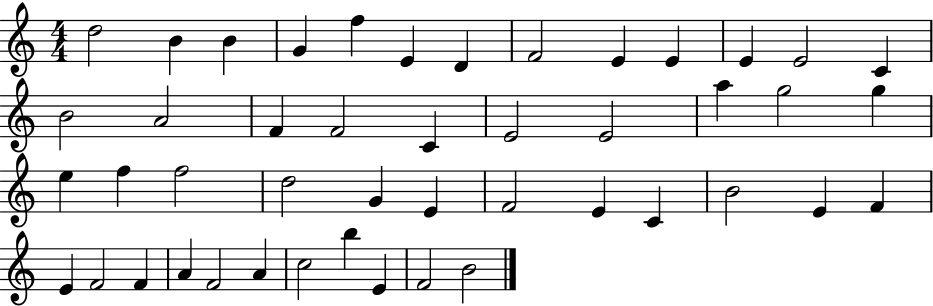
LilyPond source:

{
  \clef treble
  \numericTimeSignature
  \time 4/4
  \key c \major
  d''2 b'4 b'4 | g'4 f''4 e'4 d'4 | f'2 e'4 e'4 | e'4 e'2 c'4 | \break b'2 a'2 | f'4 f'2 c'4 | e'2 e'2 | a''4 g''2 g''4 | \break e''4 f''4 f''2 | d''2 g'4 e'4 | f'2 e'4 c'4 | b'2 e'4 f'4 | \break e'4 f'2 f'4 | a'4 f'2 a'4 | c''2 b''4 e'4 | f'2 b'2 | \break \bar "|."
}